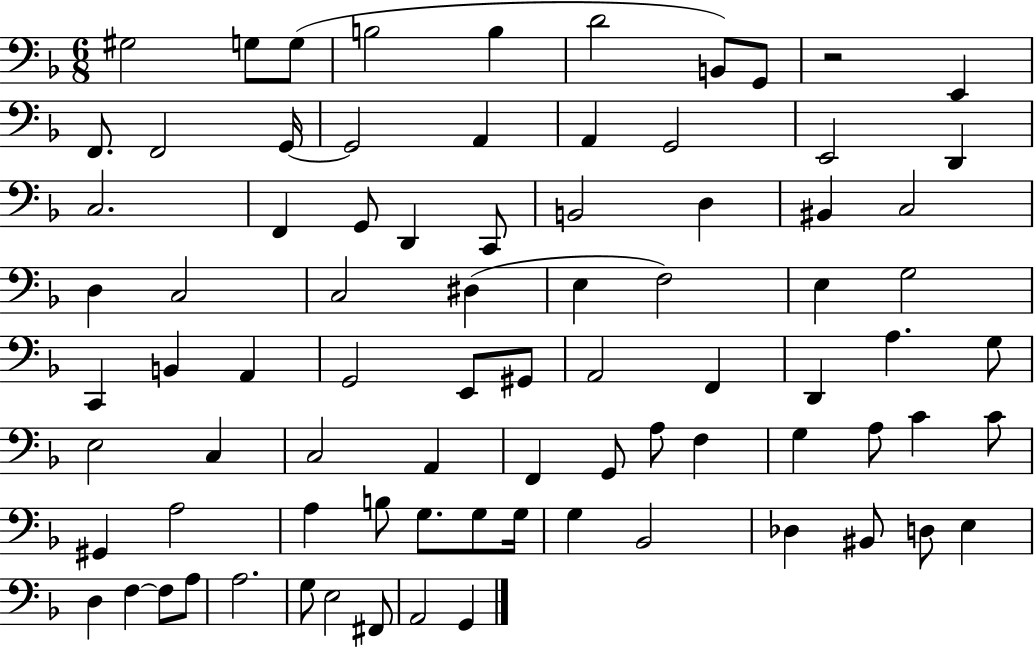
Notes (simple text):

G#3/h G3/e G3/e B3/h B3/q D4/h B2/e G2/e R/h E2/q F2/e. F2/h G2/s G2/h A2/q A2/q G2/h E2/h D2/q C3/h. F2/q G2/e D2/q C2/e B2/h D3/q B#2/q C3/h D3/q C3/h C3/h D#3/q E3/q F3/h E3/q G3/h C2/q B2/q A2/q G2/h E2/e G#2/e A2/h F2/q D2/q A3/q. G3/e E3/h C3/q C3/h A2/q F2/q G2/e A3/e F3/q G3/q A3/e C4/q C4/e G#2/q A3/h A3/q B3/e G3/e. G3/e G3/s G3/q Bb2/h Db3/q B#2/e D3/e E3/q D3/q F3/q F3/e A3/e A3/h. G3/e E3/h F#2/e A2/h G2/q